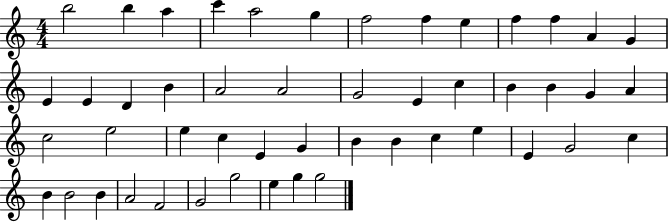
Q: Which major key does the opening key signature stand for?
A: C major